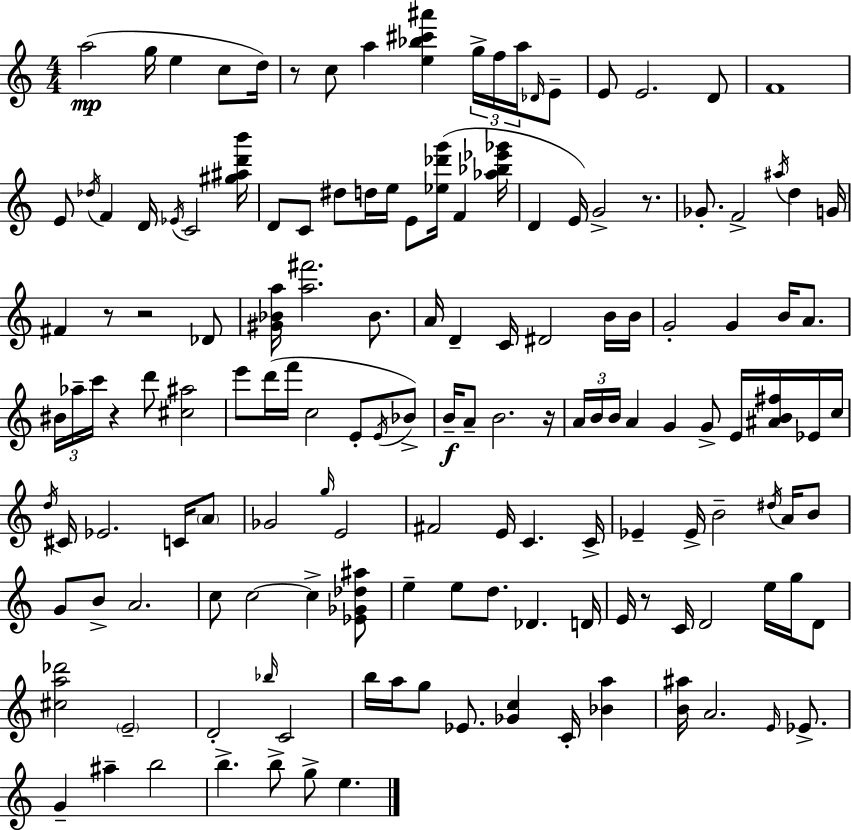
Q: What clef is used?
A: treble